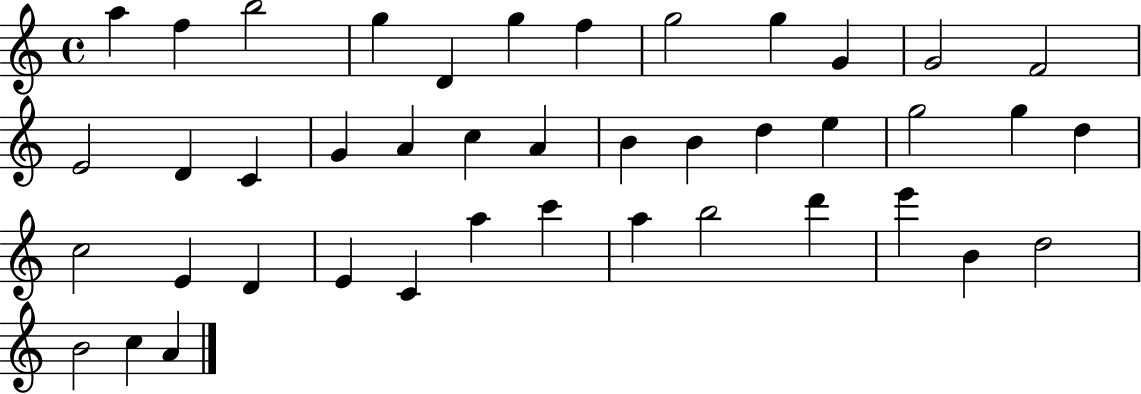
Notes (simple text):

A5/q F5/q B5/h G5/q D4/q G5/q F5/q G5/h G5/q G4/q G4/h F4/h E4/h D4/q C4/q G4/q A4/q C5/q A4/q B4/q B4/q D5/q E5/q G5/h G5/q D5/q C5/h E4/q D4/q E4/q C4/q A5/q C6/q A5/q B5/h D6/q E6/q B4/q D5/h B4/h C5/q A4/q